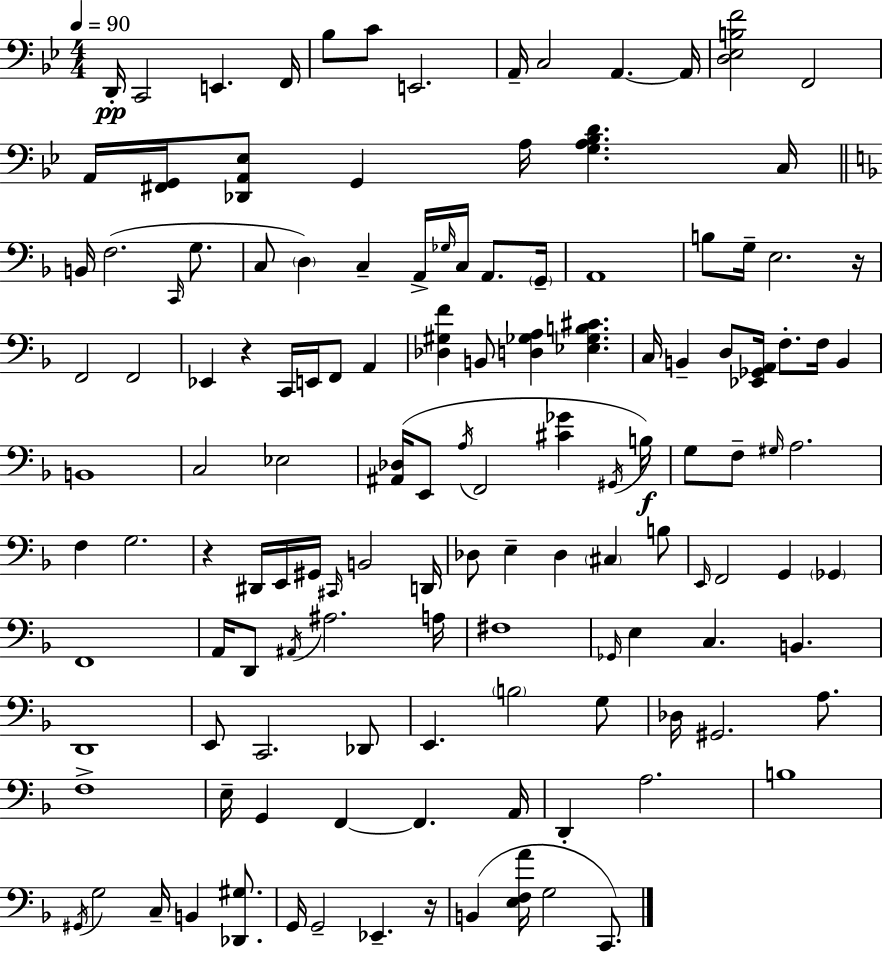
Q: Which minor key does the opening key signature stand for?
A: G minor